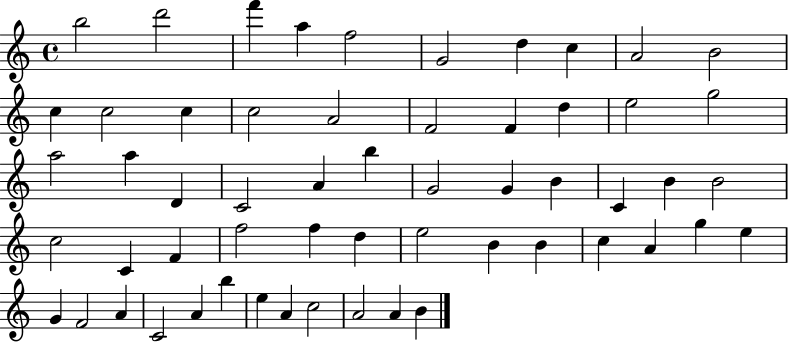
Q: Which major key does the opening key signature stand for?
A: C major